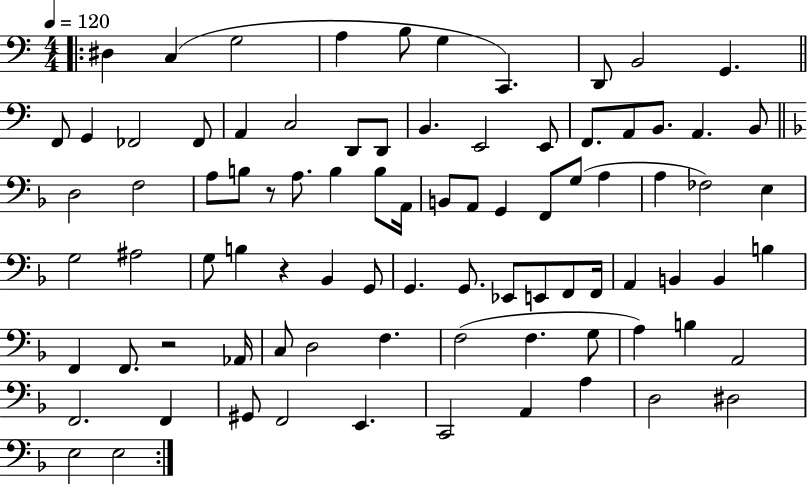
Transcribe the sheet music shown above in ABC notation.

X:1
T:
M:4/4
L:1/8
Q:1/4=120
K:C clef=bass
|: ^D,2 (C,2 G,4 | A,2 B, G,2 C,,3) | D,, B,,4 G,,3 ||
K:Am clef=bass
F,, G,,2 _F,,4 _F,, | A,,2 C,4 D,, D,, | B,,3 E,,4 E,, | F,,3/2 A,, B,,3/2 A,,3 B,, ||
K:F clef=bass
D,4 F,4 | A, =B, z A,3/2 =B,2 =B, A,,/2 | =B,, A,, G,,2 F,, (G, A,2 | A,2 _F,4) E,2 |
G,4 ^A,4 | G, =B,2 z2 _B,,2 G,, | G,,3 G,,3/2 _E,, =E,, F,, F,,/2 | A,,2 =B,,2 =B,,2 =B,2 |
F,,2 F,,3/2 z4 _A,,/2 | C, D,4 F,3 | (F,4 F,3 G, | A,2) =B,2 A,,4 |
F,,6 F,,2 | ^G,, F,,4 E,,3 | C,,4 A,,2 A,2 | D,4 ^D,4 |
E,4 E,4 :|